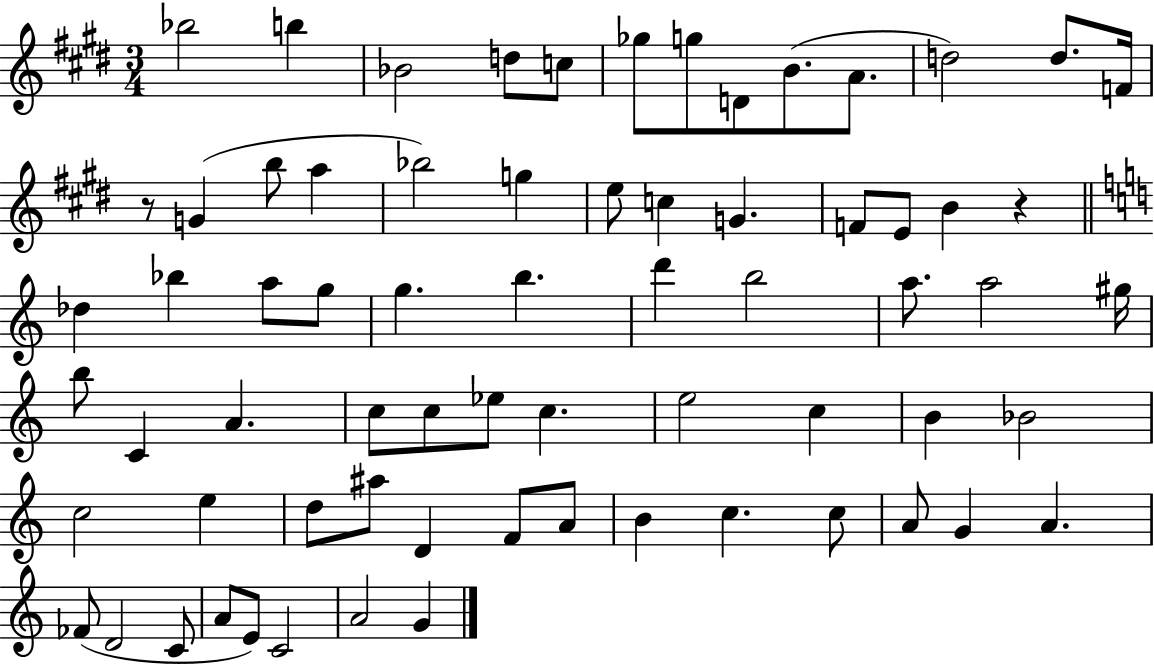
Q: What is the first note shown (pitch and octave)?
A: Bb5